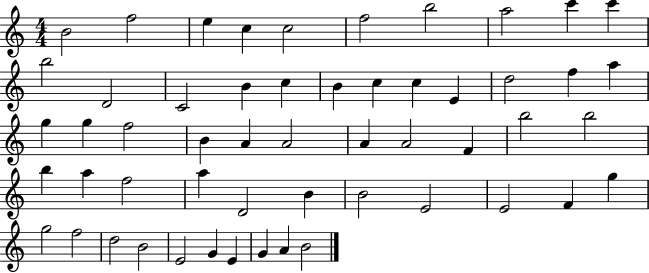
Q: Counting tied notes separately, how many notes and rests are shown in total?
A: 54